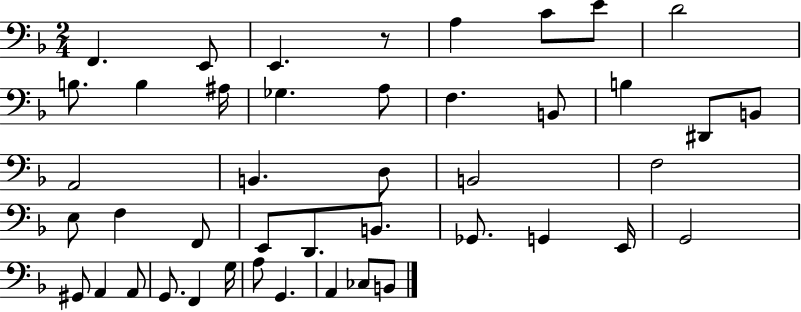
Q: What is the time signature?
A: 2/4